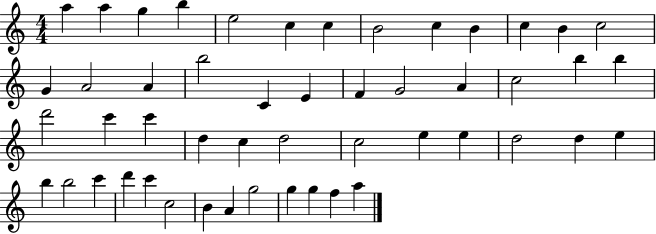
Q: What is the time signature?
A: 4/4